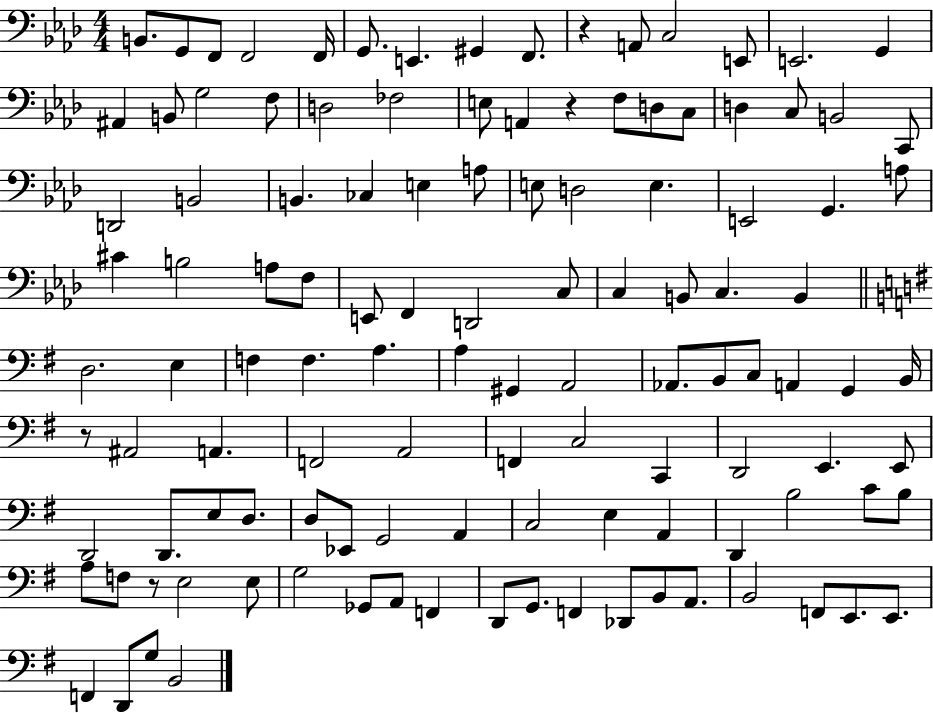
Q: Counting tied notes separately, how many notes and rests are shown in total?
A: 118